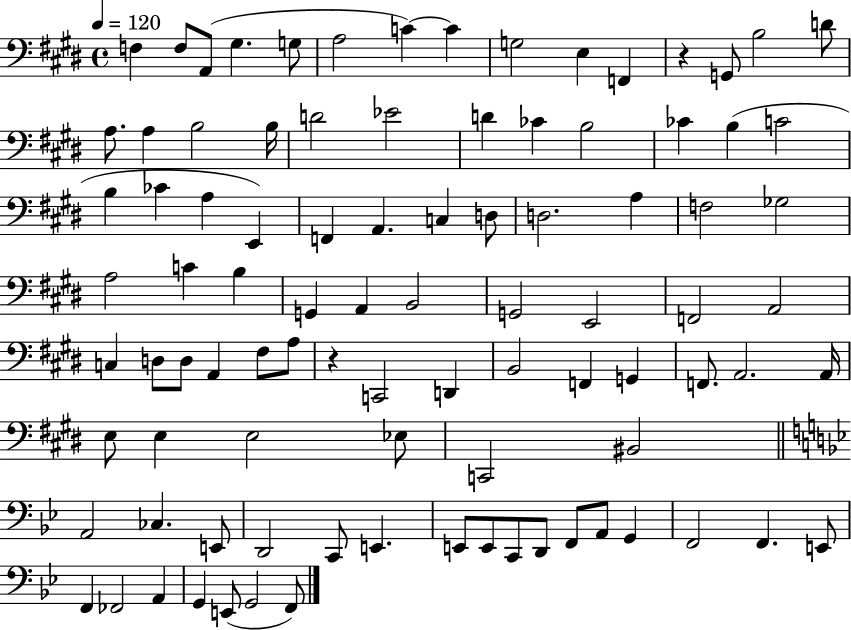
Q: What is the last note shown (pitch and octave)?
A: F2